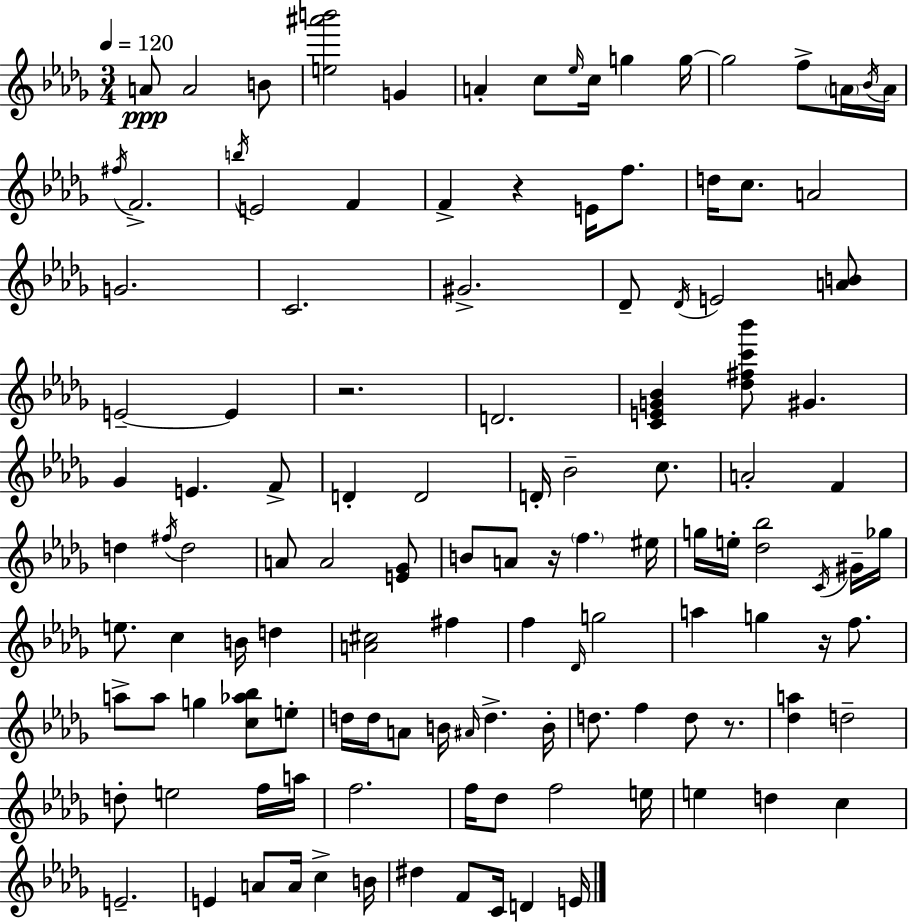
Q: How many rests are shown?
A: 5